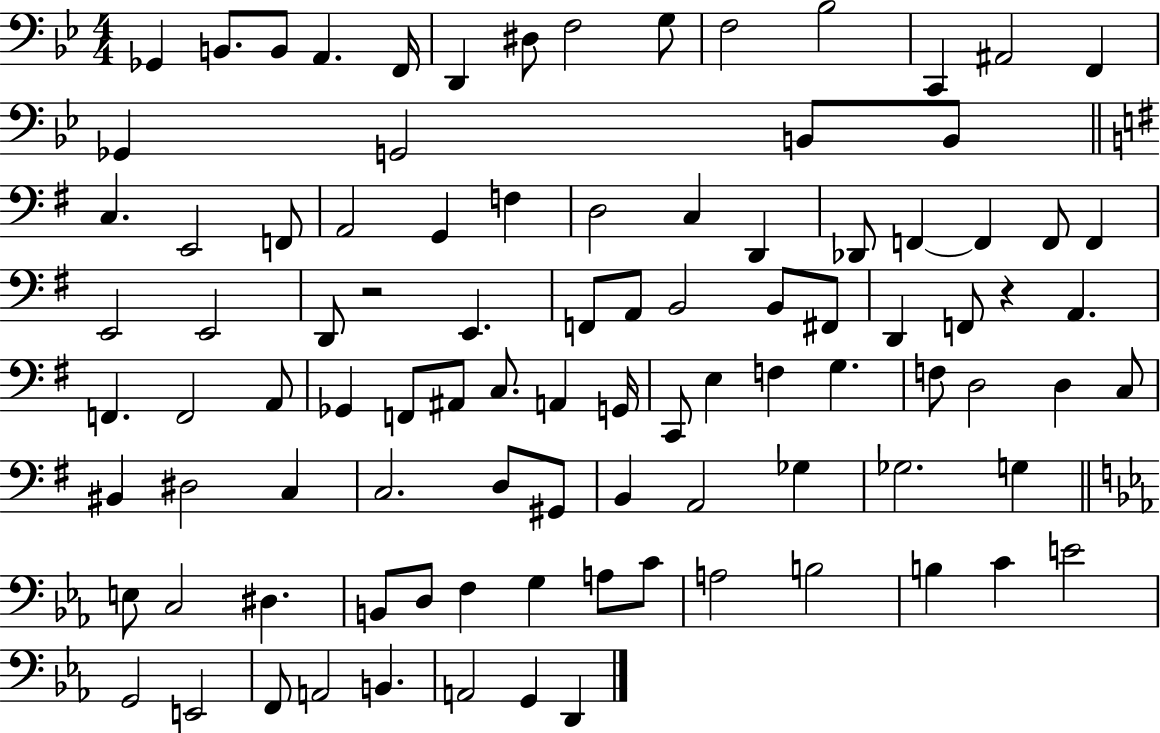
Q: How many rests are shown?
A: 2